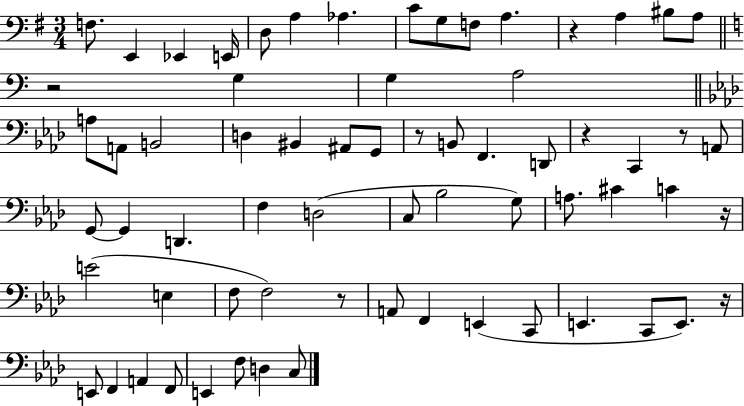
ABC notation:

X:1
T:
M:3/4
L:1/8
K:G clef=bass
=F,3/2 E,,2 _E,,2 =E,,/2 | D, A,2 _A,3 | C G, =F, A,3 | z2 A,2 ^B, A, ||
K:Am clef=bass
z4 G,2 | G,2 A,4 ||
K:Ab clef=bass
=A, =A,, =B,,4 | =D,2 ^B,,2 ^A,, G,, | z =B,, F,,3 =D,, | z2 C,,2 z =A,, |
G,,- G,,2 =D,,3 | F,2 (=D,4 | C, B,4 G,) | =A,3/2 ^C2 =C2 z/2 |
(=E4 =E,2 | F, F,4) z | =A,, F,,2 (=E,,2 C,, | =E,,3 C,, =E,,3/2) z/2 |
=E,, F,,2 =A,,2 F,, | =E,,2 F, =D,2 C, |]